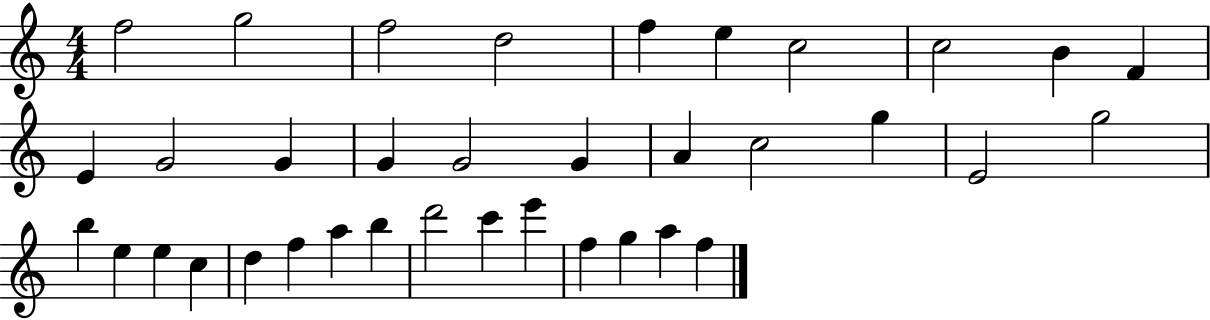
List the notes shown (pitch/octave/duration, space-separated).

F5/h G5/h F5/h D5/h F5/q E5/q C5/h C5/h B4/q F4/q E4/q G4/h G4/q G4/q G4/h G4/q A4/q C5/h G5/q E4/h G5/h B5/q E5/q E5/q C5/q D5/q F5/q A5/q B5/q D6/h C6/q E6/q F5/q G5/q A5/q F5/q